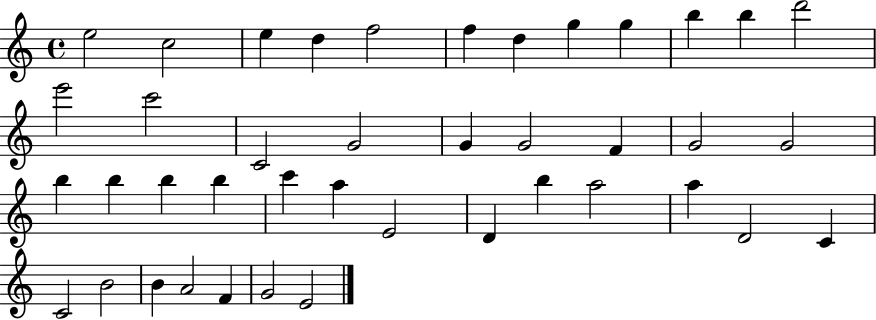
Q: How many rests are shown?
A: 0